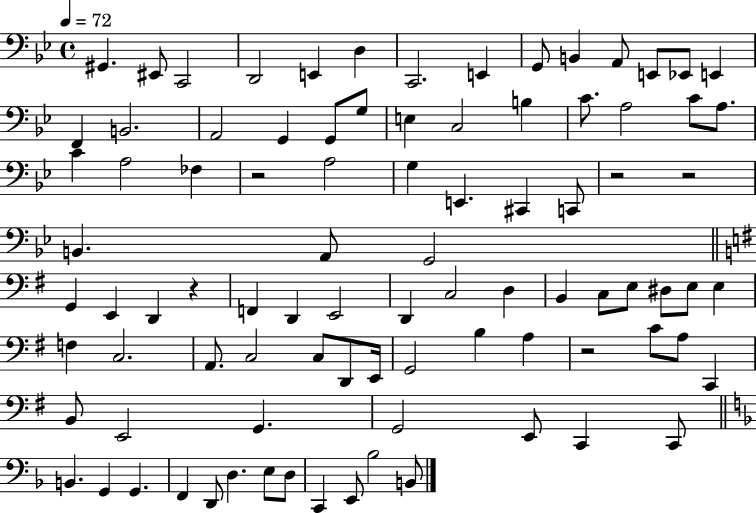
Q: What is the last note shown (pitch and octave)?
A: B2